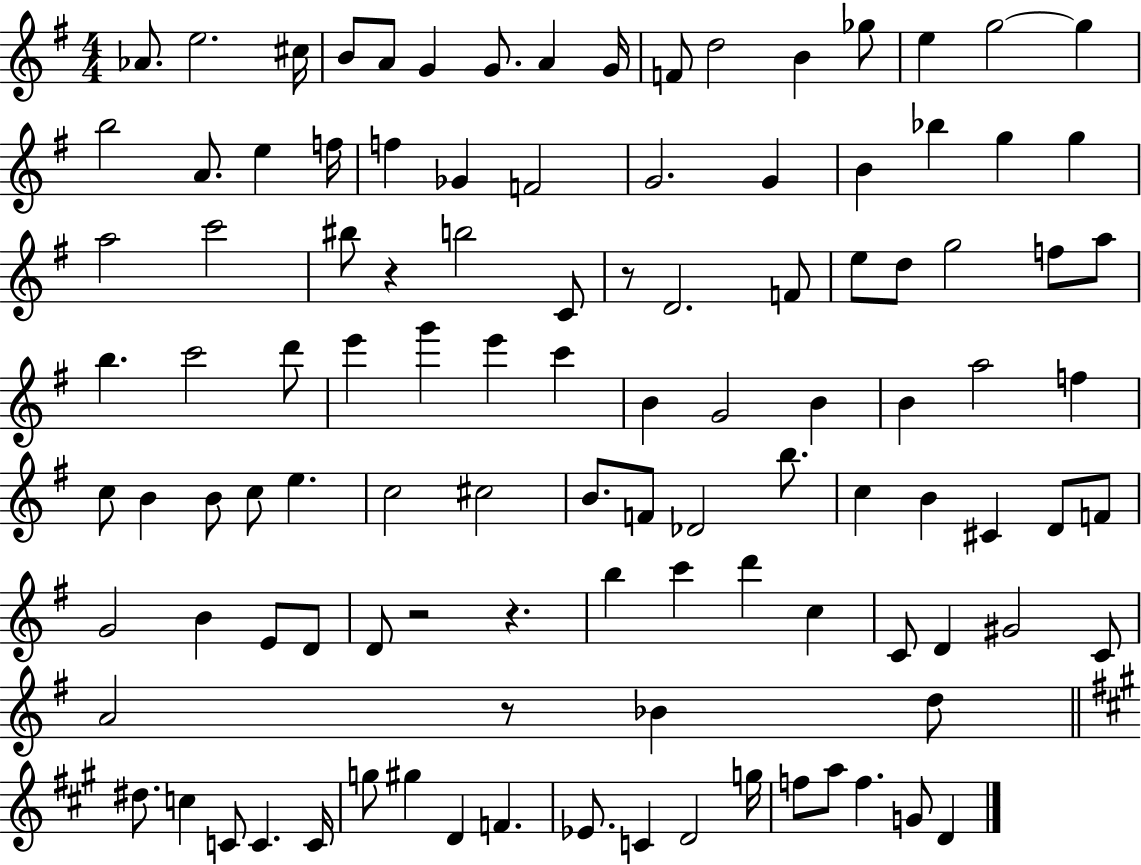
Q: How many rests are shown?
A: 5